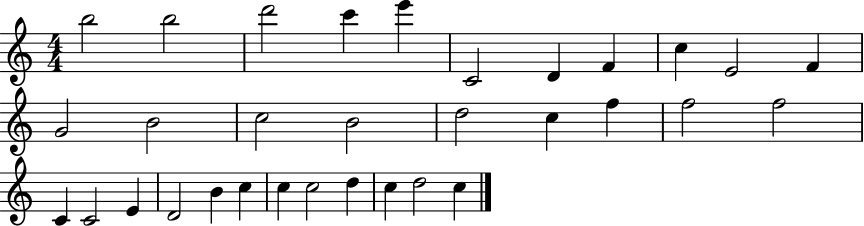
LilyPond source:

{
  \clef treble
  \numericTimeSignature
  \time 4/4
  \key c \major
  b''2 b''2 | d'''2 c'''4 e'''4 | c'2 d'4 f'4 | c''4 e'2 f'4 | \break g'2 b'2 | c''2 b'2 | d''2 c''4 f''4 | f''2 f''2 | \break c'4 c'2 e'4 | d'2 b'4 c''4 | c''4 c''2 d''4 | c''4 d''2 c''4 | \break \bar "|."
}